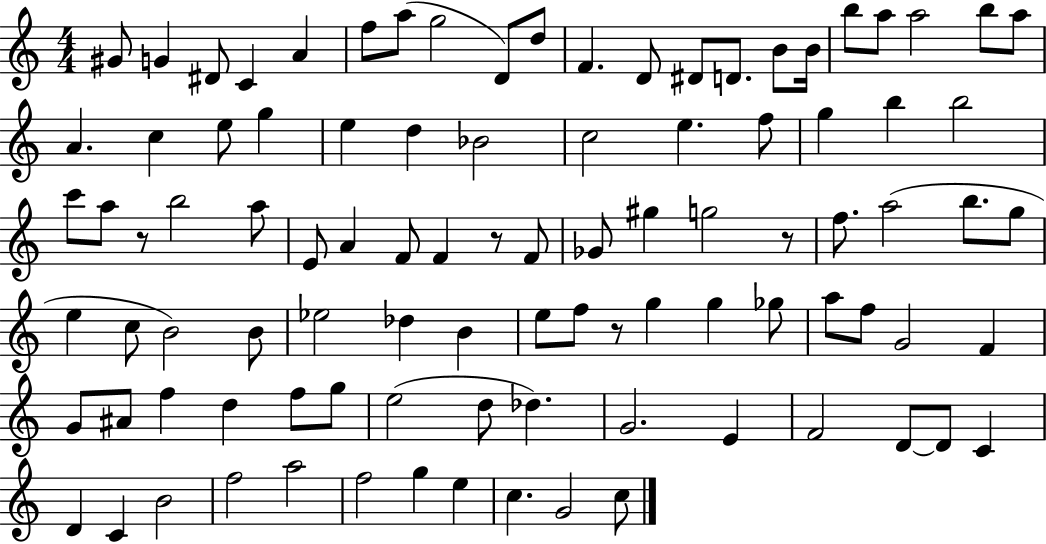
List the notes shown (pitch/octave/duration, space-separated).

G#4/e G4/q D#4/e C4/q A4/q F5/e A5/e G5/h D4/e D5/e F4/q. D4/e D#4/e D4/e. B4/e B4/s B5/e A5/e A5/h B5/e A5/e A4/q. C5/q E5/e G5/q E5/q D5/q Bb4/h C5/h E5/q. F5/e G5/q B5/q B5/h C6/e A5/e R/e B5/h A5/e E4/e A4/q F4/e F4/q R/e F4/e Gb4/e G#5/q G5/h R/e F5/e. A5/h B5/e. G5/e E5/q C5/e B4/h B4/e Eb5/h Db5/q B4/q E5/e F5/e R/e G5/q G5/q Gb5/e A5/e F5/e G4/h F4/q G4/e A#4/e F5/q D5/q F5/e G5/e E5/h D5/e Db5/q. G4/h. E4/q F4/h D4/e D4/e C4/q D4/q C4/q B4/h F5/h A5/h F5/h G5/q E5/q C5/q. G4/h C5/e